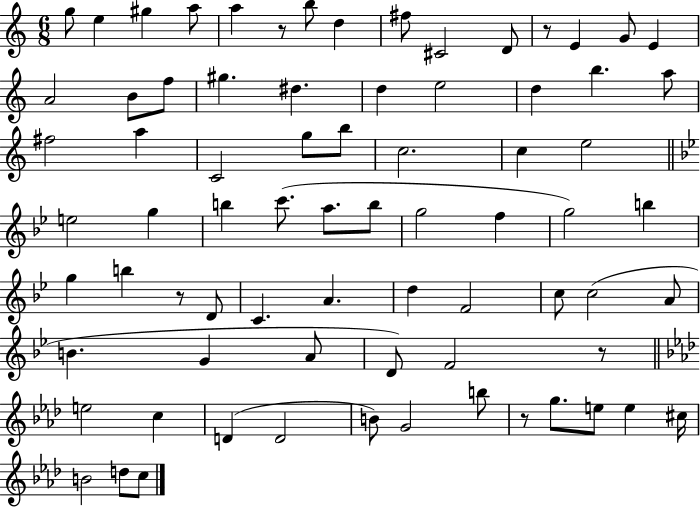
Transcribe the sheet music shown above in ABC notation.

X:1
T:
M:6/8
L:1/8
K:C
g e2 ^g2 a | a2 z b d2 | ^f ^C4 D | z E2 G E2 |
A4 B f | ^g3 ^d3 | d2 e4 | d2 b3 a |
^f4 a2 | C4 g b | c6 | c2 e4 ||
K:Bb
=e4 g2 | =b2 (c'3/2 a3/2 =b | g4 f2 | g4) =b2 |
g2 =b2 z D | C3 A3 | d2 F4 | c (c4 A |
=B3 G2 A | D) F4 z ||
K:Ab
=e4 c2 | (=D2 =D4 | =B) G4 =b | z g3/2 =e =e2 ^c/2 |
=B4 =d c |]